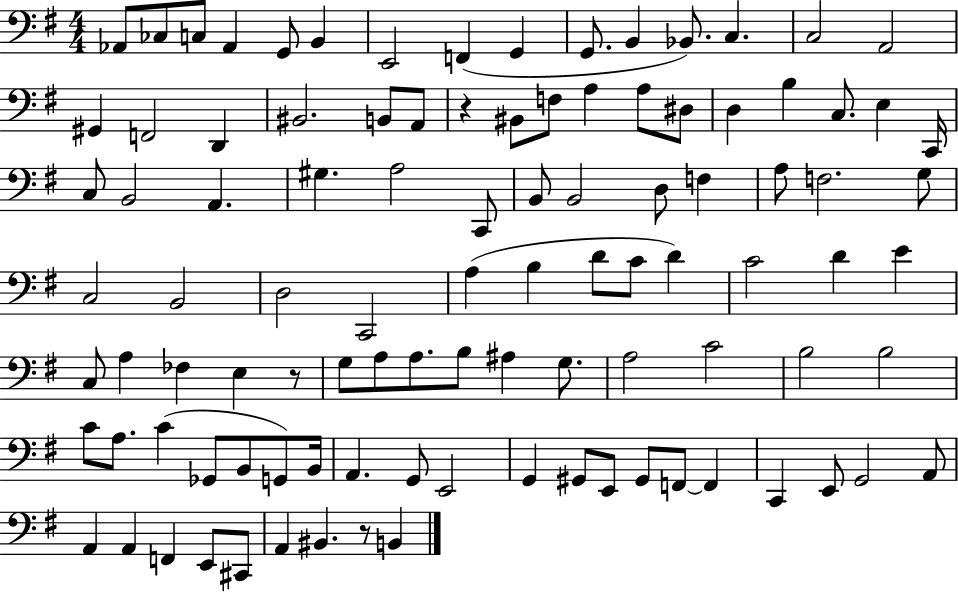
X:1
T:
M:4/4
L:1/8
K:G clef=bass
_A,, _C, =C, _A,,2 G,, B,,2 | E,,4 (=F,,2 G,,2 | G,,3/2 B,,2 _B,,3/2) C,3 | C,4 A,,4 |
^G,,2 =F,,4 D,,2 | ^B,,6 =B,, A,, | z2 ^B,, =F, A,2 A, ^D, | D,2 B,2 C,3/2 E,2 C,,/2 |
C, B,,4 A,,3 | ^G,3 A,4 C,, | B,, B,,4 D, =F,2 | A, =F,6 G, |
C,4 B,,4 | D,4 C,,4 | (A,2 B,2 D C D2) | C4 D2 E2 |
C, A,2 _F,2 E,2 z | G, A, A,3/2 B, ^A,2 G,3/2 | A,4 C4 | B,4 B,4 |
C A,3/2 (C2 _G,, B,, =G,,) B,,/2 | A,,3 G,, E,,4 | G,,2 ^G,, E,, ^G,, =F,,- =F,,2 | C,,2 E,, G,,4 A,, |
A,,2 A,,2 =F,,2 E,, ^C,, | A,,2 ^B,,3 z =B,,2 |]